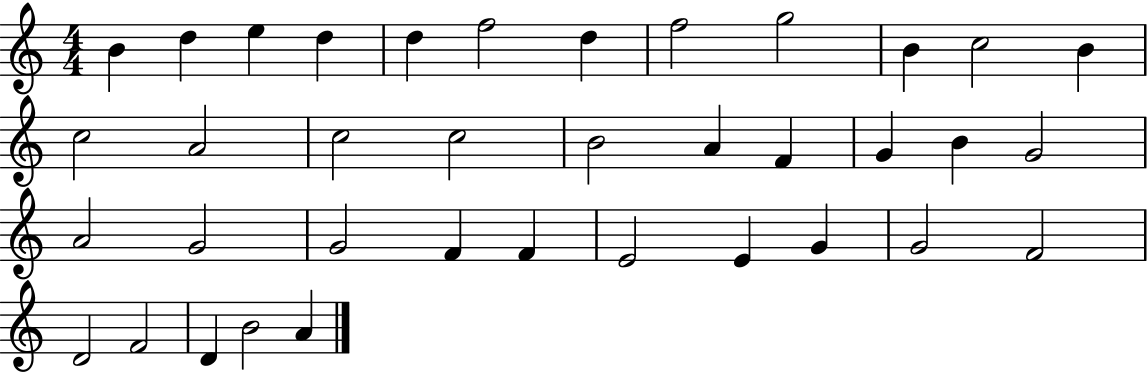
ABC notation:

X:1
T:
M:4/4
L:1/8
K:C
B2 d2 e2 d2 | d2 f4 d2 | f4 g4 | B2 c4 B2 |
c4 A4 | c4 c4 | B4 A2 F2 | G2 B2 G4 |
A4 G4 | G4 F2 F2 | E4 E2 G2 | G4 F4 |
D4 F4 | D2 B4 A2 |]